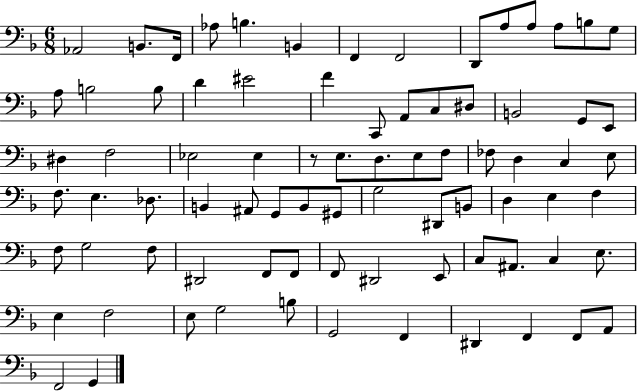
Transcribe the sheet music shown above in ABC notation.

X:1
T:
M:6/8
L:1/8
K:F clef=bass
_A,,4 =B,,3/2 F,,/2 | _A, =B,3 =B,,2 | F,,2 F,,4 | D,, A, A, A, =B, G, |
A, =B,4 =B, | D2 ^E4 | F2 C,, A,, C, ^D, | =B,,4 G,, E,, |
^D,2 F,4 | _E,4 _E,2 | z E,3/2 D,3/2 E, F, | _F, D,2 C,2 E, |
F,3/2 E,3 _D,3/2 | =B,,2 ^A,, G,, =B,, ^G,, | G,4 ^D,, =B,, | D,2 E,2 F,2 |
F, G,4 F, | ^D,,4 F,, F,, | F,, ^D,,4 E,, | C, ^A,,3/2 C,2 E,3/2 |
E,2 F,4 | E, G,4 =B, | G,,4 F,,2 | ^D,,2 F,,2 F,, A,, |
F,,4 G,,2 |]